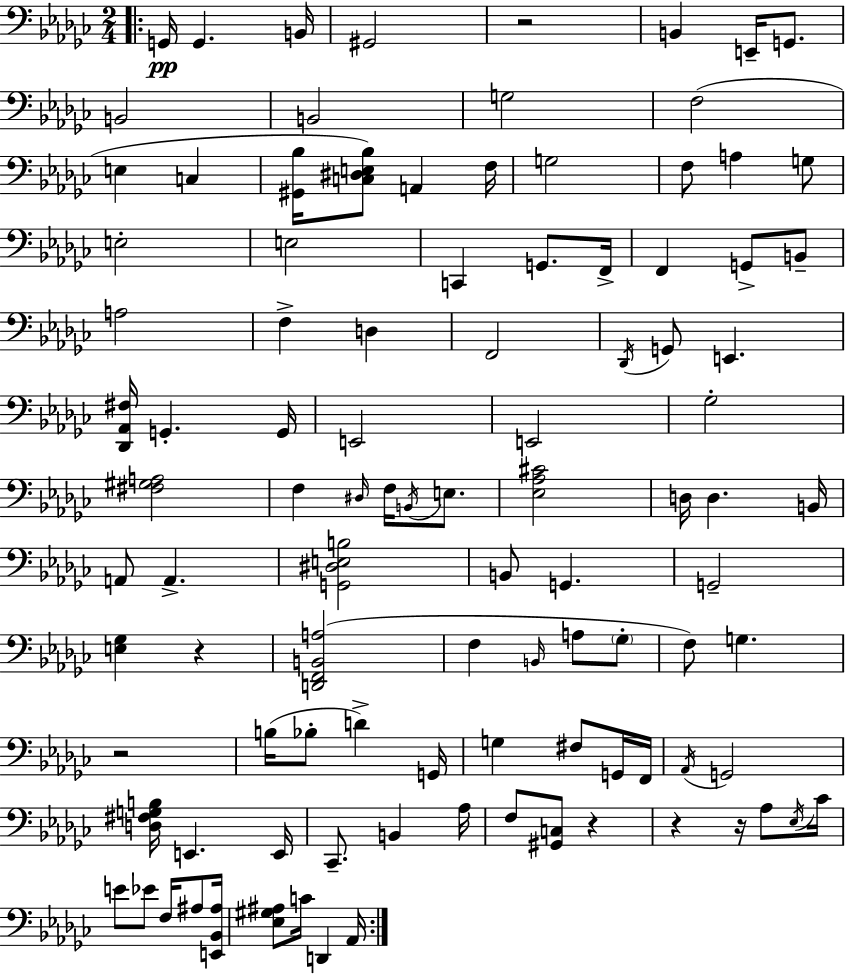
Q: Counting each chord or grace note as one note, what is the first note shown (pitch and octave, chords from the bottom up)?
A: G2